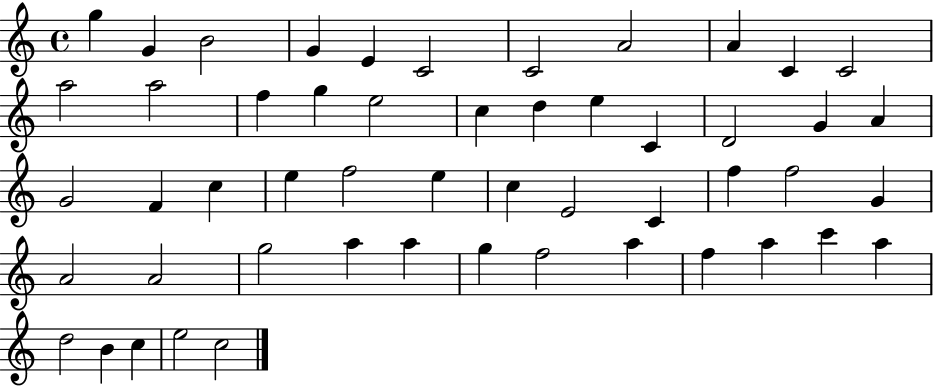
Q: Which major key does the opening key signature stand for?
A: C major